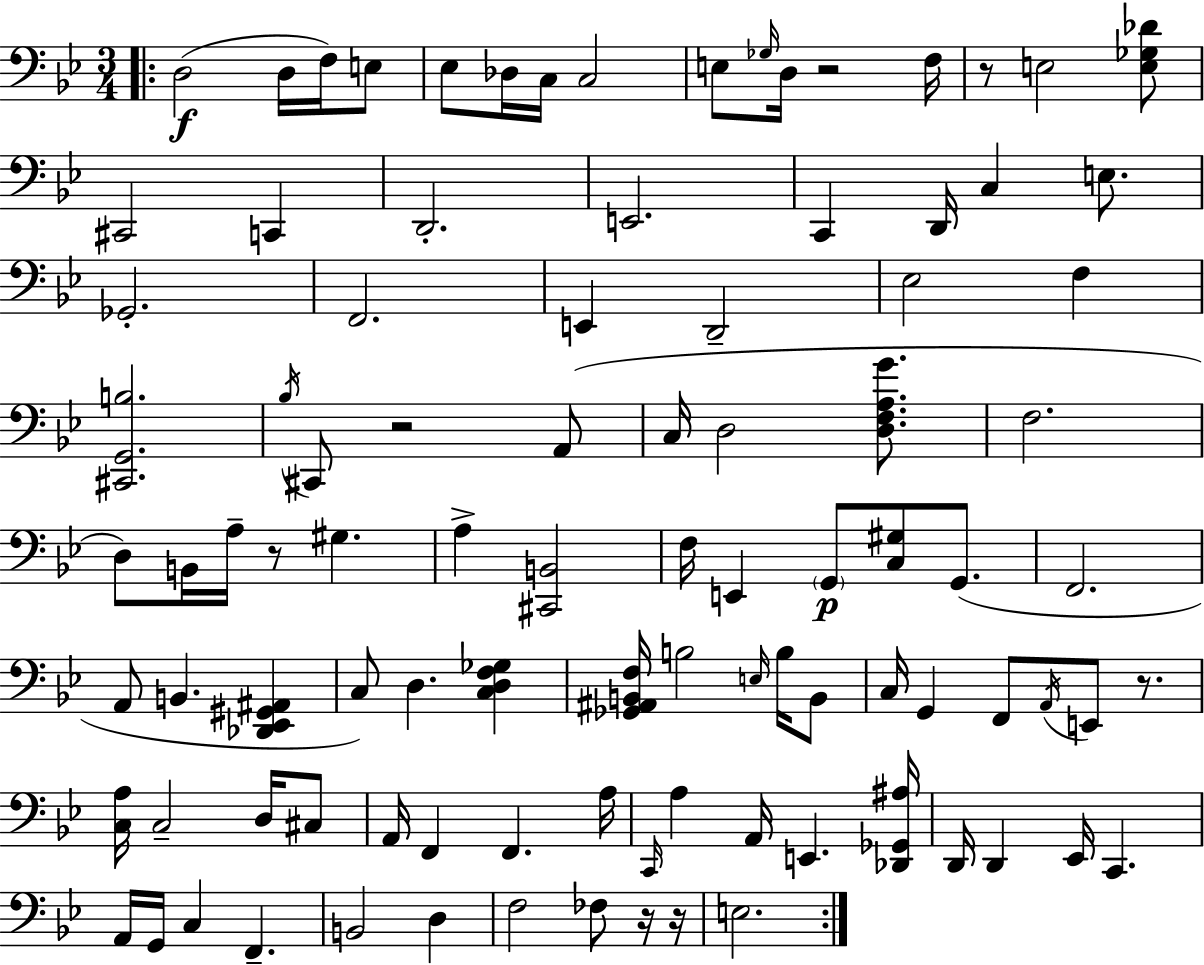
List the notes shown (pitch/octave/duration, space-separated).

D3/h D3/s F3/s E3/e Eb3/e Db3/s C3/s C3/h E3/e {Gb3/s} D3/s R/h F3/s R/e E3/h [E3,Gb3,Db4]/e C#2/h C2/q D2/h. E2/h. C2/q D2/s C3/q E3/e. Gb2/h. F2/h. E2/q D2/h Eb3/h F3/q [C#2,G2,B3]/h. {Bb3/s} C#2/e R/h A2/e C3/s D3/h [D3,F3,A3,G4]/e. F3/h. D3/e B2/s A3/s R/e G#3/q. A3/q [C#2,B2]/h F3/s E2/q G2/e [C3,G#3]/e G2/e. F2/h. A2/e B2/q. [Db2,Eb2,G#2,A#2]/q C3/e D3/q. [C3,D3,F3,Gb3]/q [Gb2,A#2,B2,F3]/s B3/h {E3/s} B3/s B2/e C3/s G2/q F2/e {A2/s} E2/e R/e. [C3,A3]/s C3/h D3/s C#3/e A2/s F2/q F2/q. A3/s {C2/s} A3/q A2/s E2/q. [Db2,Gb2,A#3]/s D2/s D2/q Eb2/s C2/q. A2/s G2/s C3/q F2/q. B2/h D3/q F3/h Fb3/e R/s R/s E3/h.